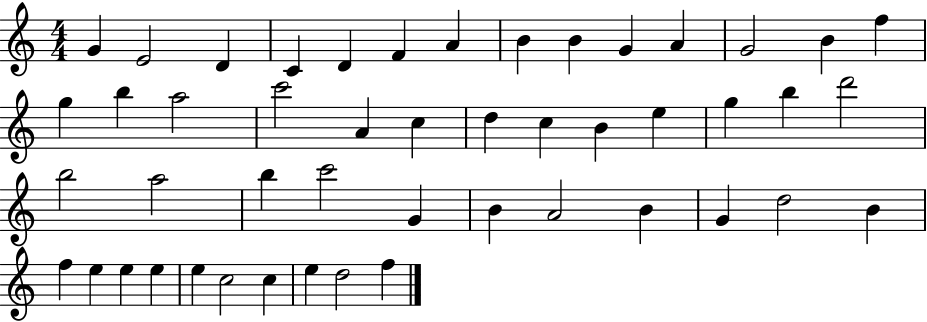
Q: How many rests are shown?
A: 0